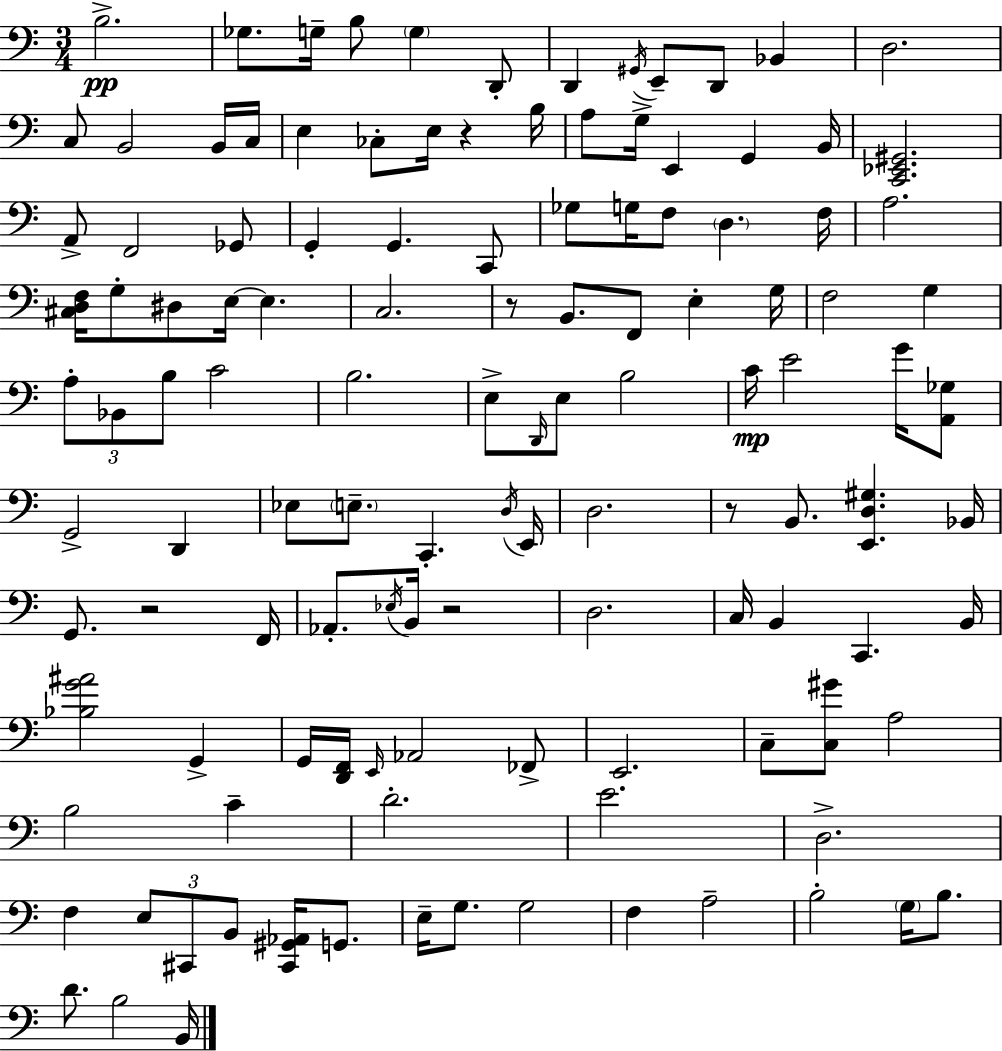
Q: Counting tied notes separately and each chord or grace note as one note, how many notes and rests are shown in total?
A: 122